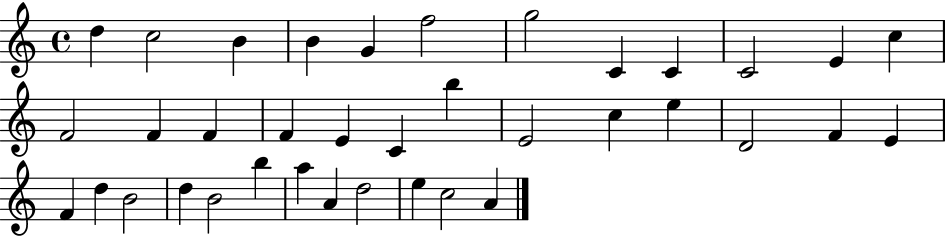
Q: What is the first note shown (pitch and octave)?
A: D5